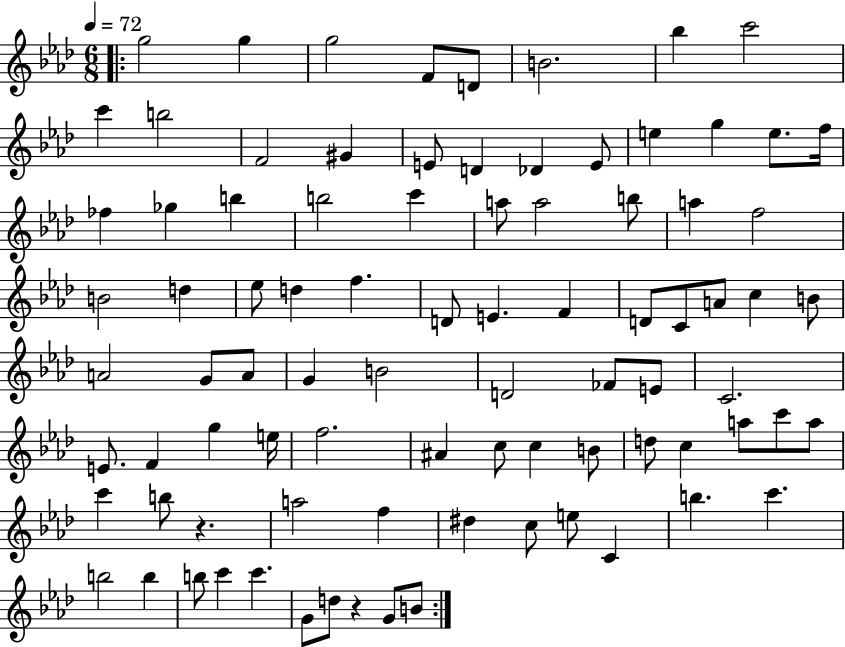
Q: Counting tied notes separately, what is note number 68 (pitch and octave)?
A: B5